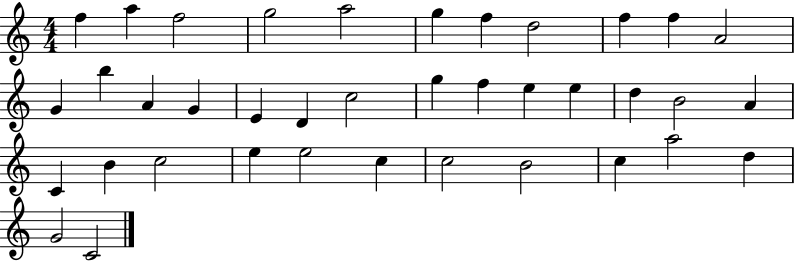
F5/q A5/q F5/h G5/h A5/h G5/q F5/q D5/h F5/q F5/q A4/h G4/q B5/q A4/q G4/q E4/q D4/q C5/h G5/q F5/q E5/q E5/q D5/q B4/h A4/q C4/q B4/q C5/h E5/q E5/h C5/q C5/h B4/h C5/q A5/h D5/q G4/h C4/h